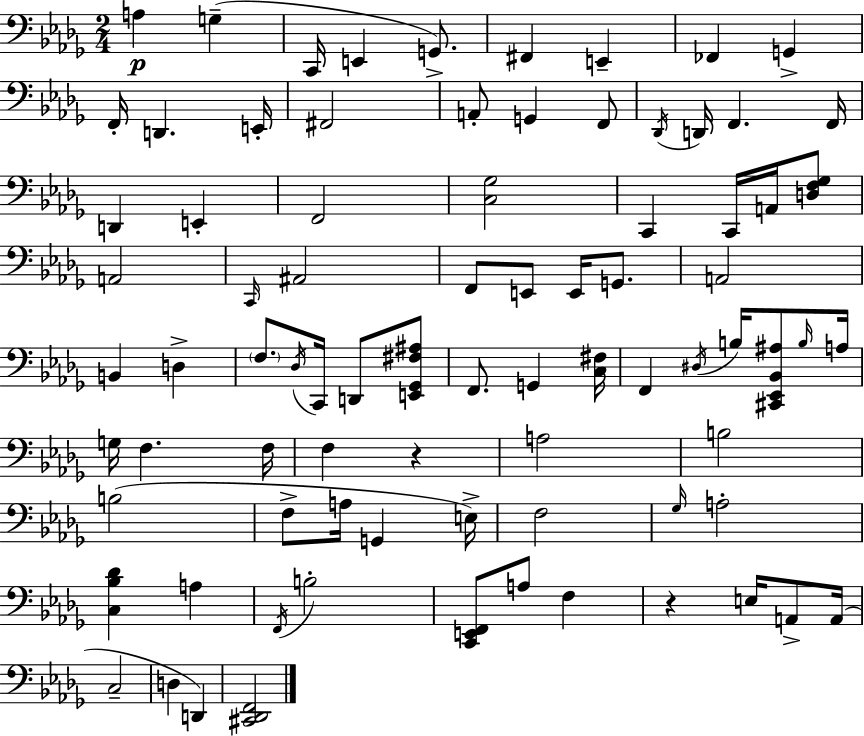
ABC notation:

X:1
T:
M:2/4
L:1/8
K:Bbm clef=bass
!p!=A,2 (!tenuto!=G,2 | C,,/2 =E,,2 !accent!=G,,3/2) | ^F,,2 !tenuto!=E,,2 | _F,,2 !accent!=G,,2 |
.F,,/2 =D,,3 .=E,,/2 | ^F,,4 | .=A,, =G,,2 F,, | {/D,,/2} =D,,/2 F,,3 F,,/2 |
=D,,2 .=E,,2 | F,,4 | [C,G,]4 | C,,2 C,,/2 =A,,/2 [=D,F,G,] |
=A,,4 | {C,,/2} ^A,,4 | F,, =E,, =E,,/2 =G,,3/2 | =A,,4 |
=B,,2 !accent!=D,2 | F,3/2 {/D,/2} C,,/2 =D,, [=E,,G,,^F,^A,] | F,,3/2 =G,,2 [C,^F,]/2 | F,,2 {/^D,/2} =B,/2 [^C,,E,,_B,,^A,] {=B,/2} =A,/2 |
=G,/2 F,3 F,/2 | F,2 z2 | =A,4 | =B,4 |
(=B,4 | !accent!F, =A,/2 =G,,2 !accent!=E,/2) | F,4 | {G,/2} .=A,4 |
[C,B,D]2 =A,2 | {/F,,/2} .=B,4 | [C,,=E,,F,,] =A, F,2 | z2 =E,/2 !accent!=A,, (=A,,/2 |
!tenuto!C,4 | =D,2 =D,,2) | [^C,,D,,F,,]4 |]